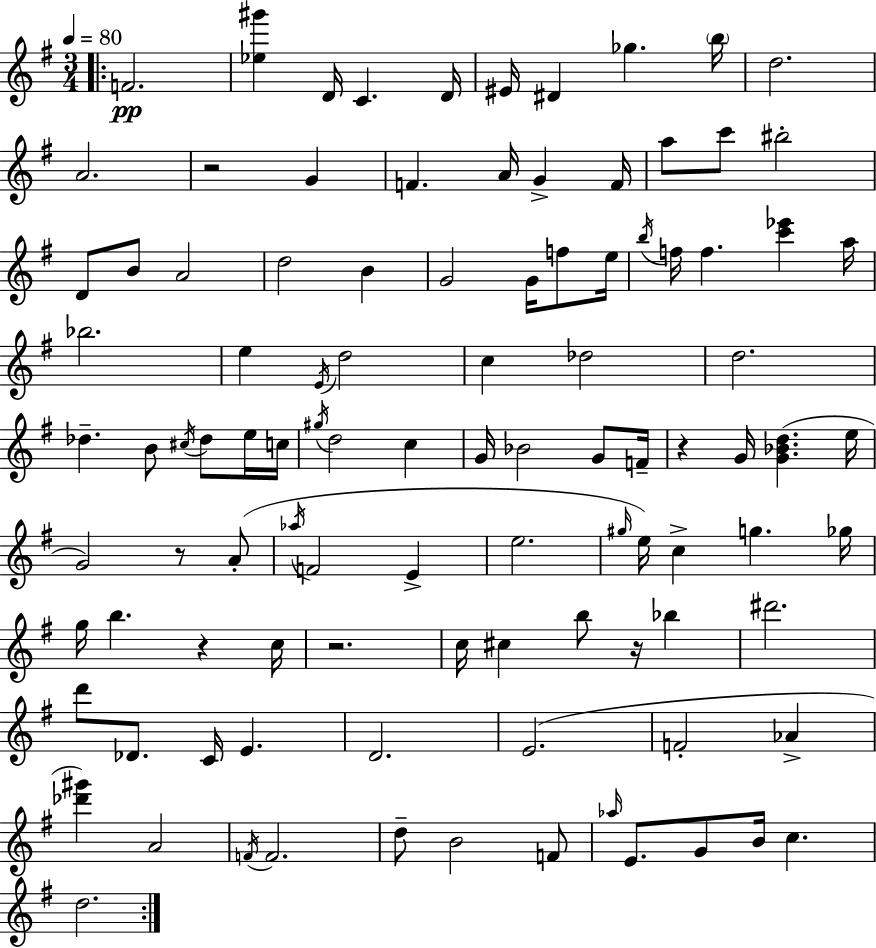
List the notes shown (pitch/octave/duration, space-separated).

F4/h. [Eb5,G#6]/q D4/s C4/q. D4/s E#4/s D#4/q Gb5/q. B5/s D5/h. A4/h. R/h G4/q F4/q. A4/s G4/q F4/s A5/e C6/e B#5/h D4/e B4/e A4/h D5/h B4/q G4/h G4/s F5/e E5/s {B5/s} F5/s F5/q. [C6,Eb6]/q A5/s Bb5/h. E5/q {E4/s} D5/h C5/q Db5/h D5/h. Db5/q. B4/e {C#5/s} Db5/e E5/s C5/s {G#5/s} D5/h C5/q G4/s Bb4/h G4/e F4/s R/q G4/s [G4,Bb4,D5]/q. E5/s G4/h R/e A4/e {Ab5/s} F4/h E4/q E5/h. {G#5/s} E5/s C5/q G5/q. Gb5/s G5/s B5/q. R/q C5/s R/h. C5/s C#5/q B5/e R/s Bb5/q D#6/h. D6/e Db4/e. C4/s E4/q. D4/h. E4/h. F4/h Ab4/q [Db6,G#6]/q A4/h {F4/s} F4/h. D5/e B4/h F4/e {Ab5/s} E4/e. G4/e B4/s C5/q. D5/h.